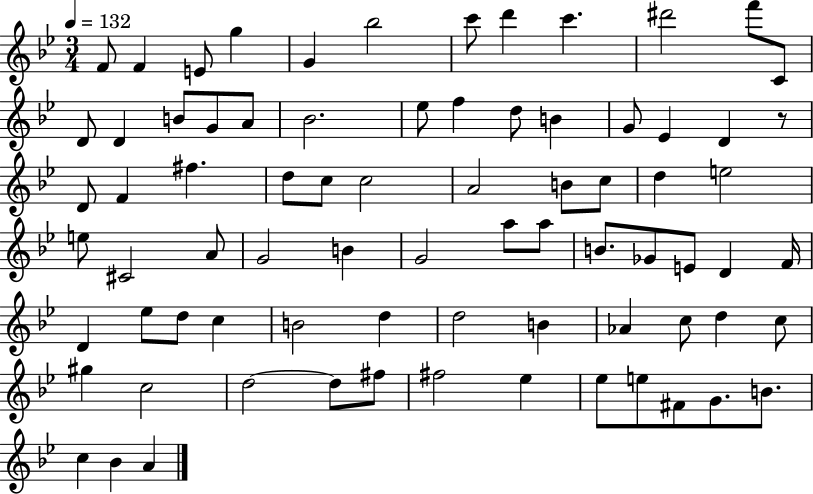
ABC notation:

X:1
T:
M:3/4
L:1/8
Q:1/4=132
K:Bb
F F2 =E g2 | G2 b4 | c' d'2 c'3 | ^d'4 f' C |
D D2 =B G A | B6 | e f2 d =B2 | G E2 D2 z |
D F2 ^f3 | d c c4 | A4 =B c | d2 =e4 |
=e ^C4 A | G4 =B2 | G4 a a | =B3/2 _G =E D2 F/2 |
D2 e d c2 | =B4 d2 | d4 =B2 | _A2 c d2 c |
^g2 c4 | d4- d ^f | ^f4 e2 | e =e ^F G3/2 =B3/2 |
c2 B2 A2 |]